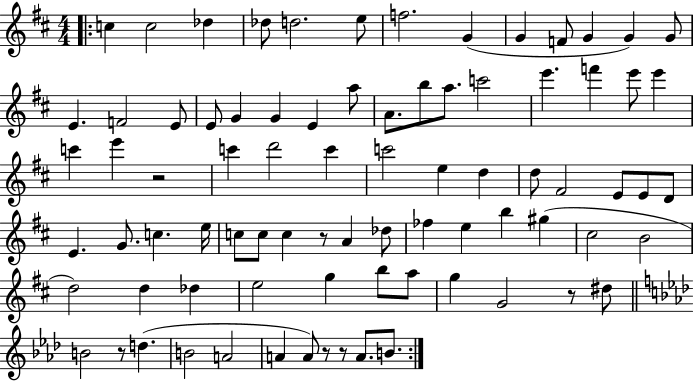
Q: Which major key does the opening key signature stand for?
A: D major